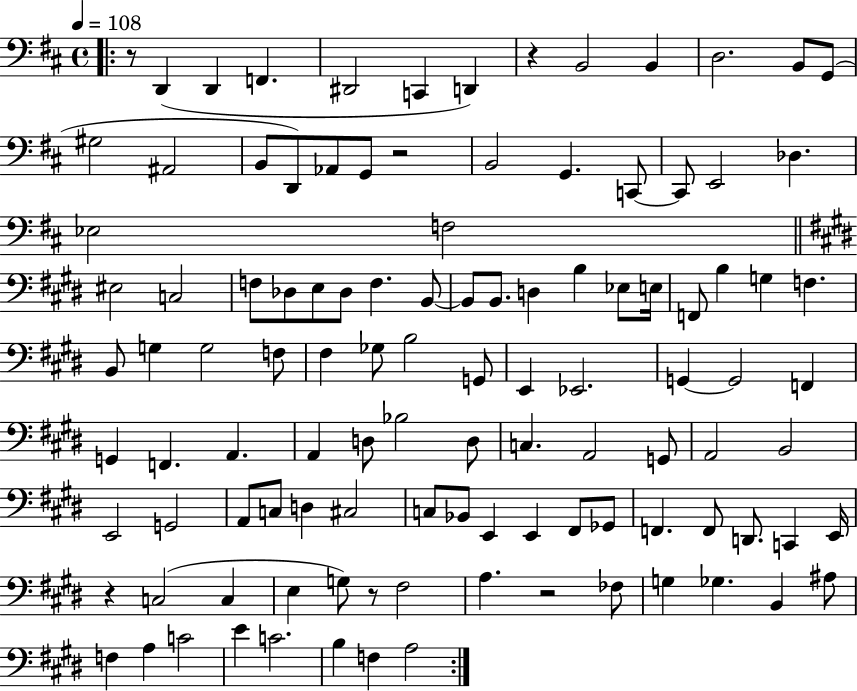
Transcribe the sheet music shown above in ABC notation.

X:1
T:
M:C
L:1/8
Q:1/4=108
K:D clef=bass
|: z (D,,2 D,,2 =F,,3 | ^D,,4 =C,,2 =D,,2) | z2 B,,4 B,,2 | D,6 B,, (G,, |
^G,4 ^A,,4 | B,, D,,) _A,, G,, z4 | B,,4 G,,3 =C,,- | =C,, E,,4 _D,3 |
_E,4 =F,4 ||
K:E clef=bass
^E,4 =C,4 | =F, _D, E, _D, =F,3 B,,- | B,, B,,3/2 =D,2 B,2 _E, =E,/2 | =F,, B,2 =G,2 =F,3 |
B,, =G,2 =G,4 =F, | F,2 _G, B,4 =G,, | E,,2 _E,,6 | =G,,2- =G,,4 =F,,2 |
=G,,2 =F,,3 A,,3 | A,,2 =D, _B,4 =D, | =C,3 A,,4 =G,, | A,,4 B,,4 |
E,,4 =G,,4 | A,, =C, =D,2 ^C,4 | =C, _B,, E,,2 E,,2 F,, _G,, | =F,,3 =F,, =D,,3/2 =C,,2 E,,/2 |
z2 (=C,4 =C,2 | E,2 =G,) z F,4 | A,3 z4 _F, | =G,2 _G,3 B,,2 ^A, |
=F,2 A,2 =C4 | E2 =C6 | B,2 =F,2 A,4 :|